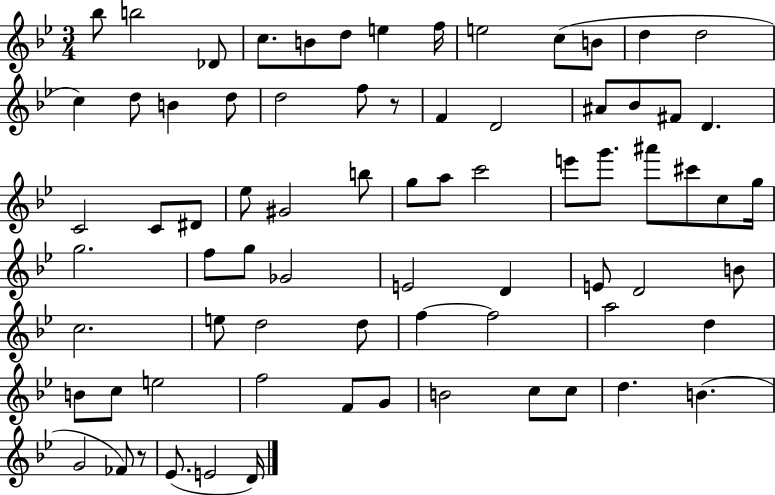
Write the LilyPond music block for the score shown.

{
  \clef treble
  \numericTimeSignature
  \time 3/4
  \key bes \major
  bes''8 b''2 des'8 | c''8. b'8 d''8 e''4 f''16 | e''2 c''8( b'8 | d''4 d''2 | \break c''4) d''8 b'4 d''8 | d''2 f''8 r8 | f'4 d'2 | ais'8 bes'8 fis'8 d'4. | \break c'2 c'8 dis'8 | ees''8 gis'2 b''8 | g''8 a''8 c'''2 | e'''8 g'''8. ais'''8 cis'''8 c''8 g''16 | \break g''2. | f''8 g''8 ges'2 | e'2 d'4 | e'8 d'2 b'8 | \break c''2. | e''8 d''2 d''8 | f''4~ f''2 | a''2 d''4 | \break b'8 c''8 e''2 | f''2 f'8 g'8 | b'2 c''8 c''8 | d''4. b'4.( | \break g'2 fes'8) r8 | ees'8.( e'2 d'16) | \bar "|."
}